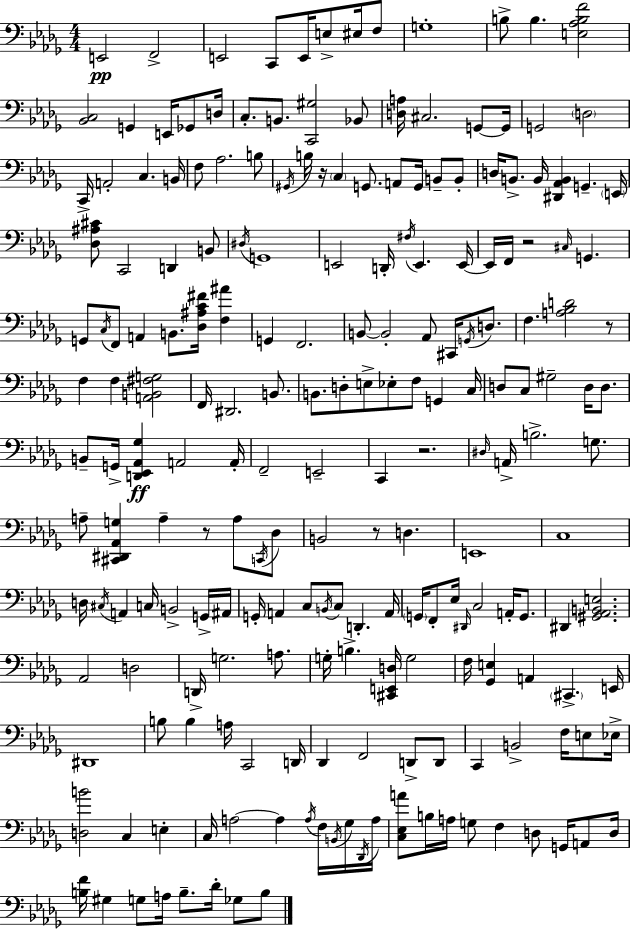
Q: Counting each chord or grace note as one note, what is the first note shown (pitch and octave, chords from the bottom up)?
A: E2